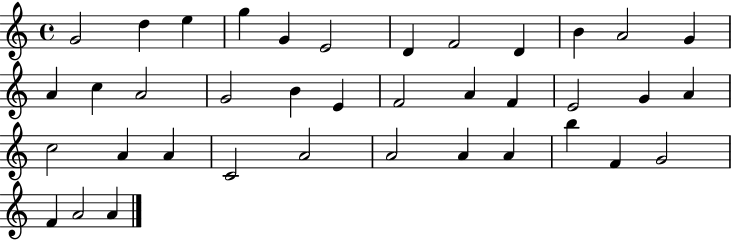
G4/h D5/q E5/q G5/q G4/q E4/h D4/q F4/h D4/q B4/q A4/h G4/q A4/q C5/q A4/h G4/h B4/q E4/q F4/h A4/q F4/q E4/h G4/q A4/q C5/h A4/q A4/q C4/h A4/h A4/h A4/q A4/q B5/q F4/q G4/h F4/q A4/h A4/q